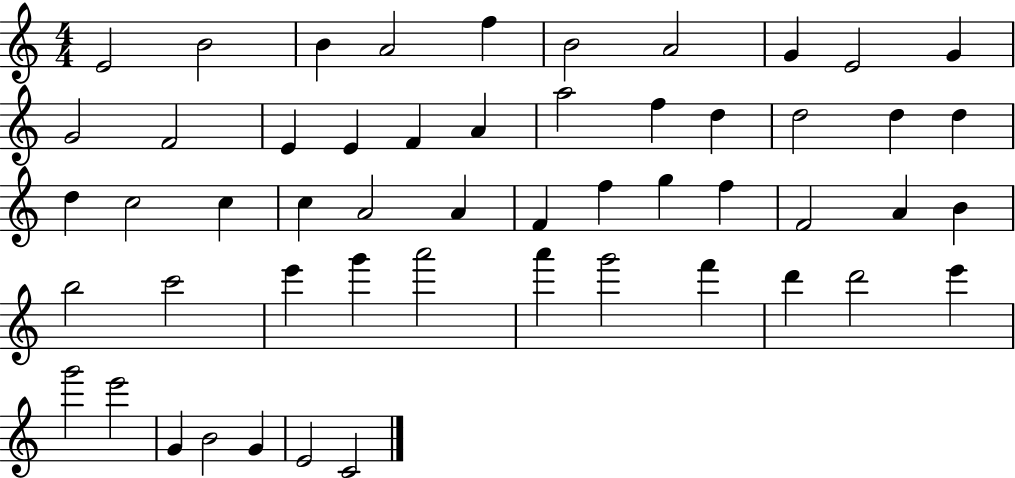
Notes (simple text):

E4/h B4/h B4/q A4/h F5/q B4/h A4/h G4/q E4/h G4/q G4/h F4/h E4/q E4/q F4/q A4/q A5/h F5/q D5/q D5/h D5/q D5/q D5/q C5/h C5/q C5/q A4/h A4/q F4/q F5/q G5/q F5/q F4/h A4/q B4/q B5/h C6/h E6/q G6/q A6/h A6/q G6/h F6/q D6/q D6/h E6/q G6/h E6/h G4/q B4/h G4/q E4/h C4/h